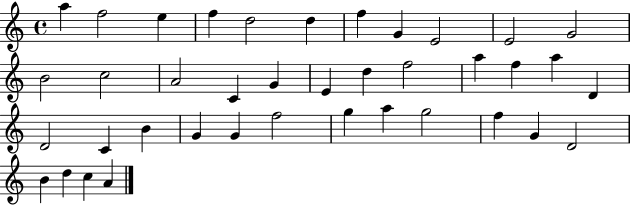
{
  \clef treble
  \time 4/4
  \defaultTimeSignature
  \key c \major
  a''4 f''2 e''4 | f''4 d''2 d''4 | f''4 g'4 e'2 | e'2 g'2 | \break b'2 c''2 | a'2 c'4 g'4 | e'4 d''4 f''2 | a''4 f''4 a''4 d'4 | \break d'2 c'4 b'4 | g'4 g'4 f''2 | g''4 a''4 g''2 | f''4 g'4 d'2 | \break b'4 d''4 c''4 a'4 | \bar "|."
}